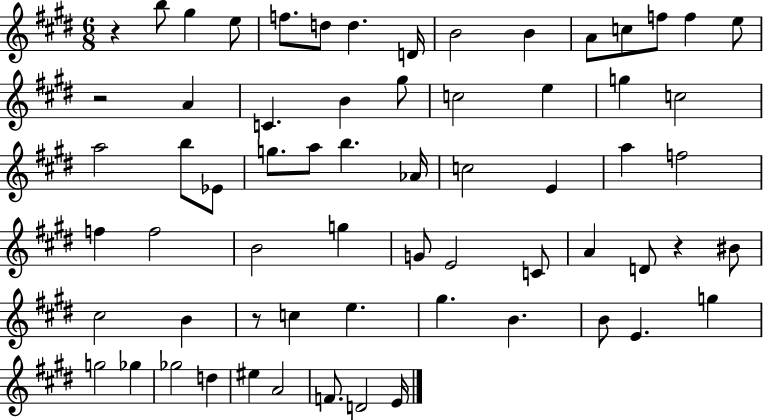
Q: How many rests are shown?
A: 4